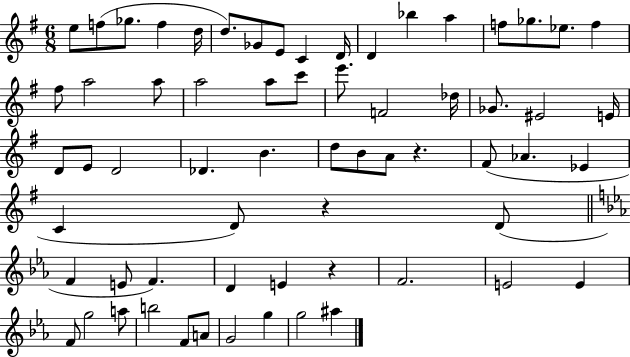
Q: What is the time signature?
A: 6/8